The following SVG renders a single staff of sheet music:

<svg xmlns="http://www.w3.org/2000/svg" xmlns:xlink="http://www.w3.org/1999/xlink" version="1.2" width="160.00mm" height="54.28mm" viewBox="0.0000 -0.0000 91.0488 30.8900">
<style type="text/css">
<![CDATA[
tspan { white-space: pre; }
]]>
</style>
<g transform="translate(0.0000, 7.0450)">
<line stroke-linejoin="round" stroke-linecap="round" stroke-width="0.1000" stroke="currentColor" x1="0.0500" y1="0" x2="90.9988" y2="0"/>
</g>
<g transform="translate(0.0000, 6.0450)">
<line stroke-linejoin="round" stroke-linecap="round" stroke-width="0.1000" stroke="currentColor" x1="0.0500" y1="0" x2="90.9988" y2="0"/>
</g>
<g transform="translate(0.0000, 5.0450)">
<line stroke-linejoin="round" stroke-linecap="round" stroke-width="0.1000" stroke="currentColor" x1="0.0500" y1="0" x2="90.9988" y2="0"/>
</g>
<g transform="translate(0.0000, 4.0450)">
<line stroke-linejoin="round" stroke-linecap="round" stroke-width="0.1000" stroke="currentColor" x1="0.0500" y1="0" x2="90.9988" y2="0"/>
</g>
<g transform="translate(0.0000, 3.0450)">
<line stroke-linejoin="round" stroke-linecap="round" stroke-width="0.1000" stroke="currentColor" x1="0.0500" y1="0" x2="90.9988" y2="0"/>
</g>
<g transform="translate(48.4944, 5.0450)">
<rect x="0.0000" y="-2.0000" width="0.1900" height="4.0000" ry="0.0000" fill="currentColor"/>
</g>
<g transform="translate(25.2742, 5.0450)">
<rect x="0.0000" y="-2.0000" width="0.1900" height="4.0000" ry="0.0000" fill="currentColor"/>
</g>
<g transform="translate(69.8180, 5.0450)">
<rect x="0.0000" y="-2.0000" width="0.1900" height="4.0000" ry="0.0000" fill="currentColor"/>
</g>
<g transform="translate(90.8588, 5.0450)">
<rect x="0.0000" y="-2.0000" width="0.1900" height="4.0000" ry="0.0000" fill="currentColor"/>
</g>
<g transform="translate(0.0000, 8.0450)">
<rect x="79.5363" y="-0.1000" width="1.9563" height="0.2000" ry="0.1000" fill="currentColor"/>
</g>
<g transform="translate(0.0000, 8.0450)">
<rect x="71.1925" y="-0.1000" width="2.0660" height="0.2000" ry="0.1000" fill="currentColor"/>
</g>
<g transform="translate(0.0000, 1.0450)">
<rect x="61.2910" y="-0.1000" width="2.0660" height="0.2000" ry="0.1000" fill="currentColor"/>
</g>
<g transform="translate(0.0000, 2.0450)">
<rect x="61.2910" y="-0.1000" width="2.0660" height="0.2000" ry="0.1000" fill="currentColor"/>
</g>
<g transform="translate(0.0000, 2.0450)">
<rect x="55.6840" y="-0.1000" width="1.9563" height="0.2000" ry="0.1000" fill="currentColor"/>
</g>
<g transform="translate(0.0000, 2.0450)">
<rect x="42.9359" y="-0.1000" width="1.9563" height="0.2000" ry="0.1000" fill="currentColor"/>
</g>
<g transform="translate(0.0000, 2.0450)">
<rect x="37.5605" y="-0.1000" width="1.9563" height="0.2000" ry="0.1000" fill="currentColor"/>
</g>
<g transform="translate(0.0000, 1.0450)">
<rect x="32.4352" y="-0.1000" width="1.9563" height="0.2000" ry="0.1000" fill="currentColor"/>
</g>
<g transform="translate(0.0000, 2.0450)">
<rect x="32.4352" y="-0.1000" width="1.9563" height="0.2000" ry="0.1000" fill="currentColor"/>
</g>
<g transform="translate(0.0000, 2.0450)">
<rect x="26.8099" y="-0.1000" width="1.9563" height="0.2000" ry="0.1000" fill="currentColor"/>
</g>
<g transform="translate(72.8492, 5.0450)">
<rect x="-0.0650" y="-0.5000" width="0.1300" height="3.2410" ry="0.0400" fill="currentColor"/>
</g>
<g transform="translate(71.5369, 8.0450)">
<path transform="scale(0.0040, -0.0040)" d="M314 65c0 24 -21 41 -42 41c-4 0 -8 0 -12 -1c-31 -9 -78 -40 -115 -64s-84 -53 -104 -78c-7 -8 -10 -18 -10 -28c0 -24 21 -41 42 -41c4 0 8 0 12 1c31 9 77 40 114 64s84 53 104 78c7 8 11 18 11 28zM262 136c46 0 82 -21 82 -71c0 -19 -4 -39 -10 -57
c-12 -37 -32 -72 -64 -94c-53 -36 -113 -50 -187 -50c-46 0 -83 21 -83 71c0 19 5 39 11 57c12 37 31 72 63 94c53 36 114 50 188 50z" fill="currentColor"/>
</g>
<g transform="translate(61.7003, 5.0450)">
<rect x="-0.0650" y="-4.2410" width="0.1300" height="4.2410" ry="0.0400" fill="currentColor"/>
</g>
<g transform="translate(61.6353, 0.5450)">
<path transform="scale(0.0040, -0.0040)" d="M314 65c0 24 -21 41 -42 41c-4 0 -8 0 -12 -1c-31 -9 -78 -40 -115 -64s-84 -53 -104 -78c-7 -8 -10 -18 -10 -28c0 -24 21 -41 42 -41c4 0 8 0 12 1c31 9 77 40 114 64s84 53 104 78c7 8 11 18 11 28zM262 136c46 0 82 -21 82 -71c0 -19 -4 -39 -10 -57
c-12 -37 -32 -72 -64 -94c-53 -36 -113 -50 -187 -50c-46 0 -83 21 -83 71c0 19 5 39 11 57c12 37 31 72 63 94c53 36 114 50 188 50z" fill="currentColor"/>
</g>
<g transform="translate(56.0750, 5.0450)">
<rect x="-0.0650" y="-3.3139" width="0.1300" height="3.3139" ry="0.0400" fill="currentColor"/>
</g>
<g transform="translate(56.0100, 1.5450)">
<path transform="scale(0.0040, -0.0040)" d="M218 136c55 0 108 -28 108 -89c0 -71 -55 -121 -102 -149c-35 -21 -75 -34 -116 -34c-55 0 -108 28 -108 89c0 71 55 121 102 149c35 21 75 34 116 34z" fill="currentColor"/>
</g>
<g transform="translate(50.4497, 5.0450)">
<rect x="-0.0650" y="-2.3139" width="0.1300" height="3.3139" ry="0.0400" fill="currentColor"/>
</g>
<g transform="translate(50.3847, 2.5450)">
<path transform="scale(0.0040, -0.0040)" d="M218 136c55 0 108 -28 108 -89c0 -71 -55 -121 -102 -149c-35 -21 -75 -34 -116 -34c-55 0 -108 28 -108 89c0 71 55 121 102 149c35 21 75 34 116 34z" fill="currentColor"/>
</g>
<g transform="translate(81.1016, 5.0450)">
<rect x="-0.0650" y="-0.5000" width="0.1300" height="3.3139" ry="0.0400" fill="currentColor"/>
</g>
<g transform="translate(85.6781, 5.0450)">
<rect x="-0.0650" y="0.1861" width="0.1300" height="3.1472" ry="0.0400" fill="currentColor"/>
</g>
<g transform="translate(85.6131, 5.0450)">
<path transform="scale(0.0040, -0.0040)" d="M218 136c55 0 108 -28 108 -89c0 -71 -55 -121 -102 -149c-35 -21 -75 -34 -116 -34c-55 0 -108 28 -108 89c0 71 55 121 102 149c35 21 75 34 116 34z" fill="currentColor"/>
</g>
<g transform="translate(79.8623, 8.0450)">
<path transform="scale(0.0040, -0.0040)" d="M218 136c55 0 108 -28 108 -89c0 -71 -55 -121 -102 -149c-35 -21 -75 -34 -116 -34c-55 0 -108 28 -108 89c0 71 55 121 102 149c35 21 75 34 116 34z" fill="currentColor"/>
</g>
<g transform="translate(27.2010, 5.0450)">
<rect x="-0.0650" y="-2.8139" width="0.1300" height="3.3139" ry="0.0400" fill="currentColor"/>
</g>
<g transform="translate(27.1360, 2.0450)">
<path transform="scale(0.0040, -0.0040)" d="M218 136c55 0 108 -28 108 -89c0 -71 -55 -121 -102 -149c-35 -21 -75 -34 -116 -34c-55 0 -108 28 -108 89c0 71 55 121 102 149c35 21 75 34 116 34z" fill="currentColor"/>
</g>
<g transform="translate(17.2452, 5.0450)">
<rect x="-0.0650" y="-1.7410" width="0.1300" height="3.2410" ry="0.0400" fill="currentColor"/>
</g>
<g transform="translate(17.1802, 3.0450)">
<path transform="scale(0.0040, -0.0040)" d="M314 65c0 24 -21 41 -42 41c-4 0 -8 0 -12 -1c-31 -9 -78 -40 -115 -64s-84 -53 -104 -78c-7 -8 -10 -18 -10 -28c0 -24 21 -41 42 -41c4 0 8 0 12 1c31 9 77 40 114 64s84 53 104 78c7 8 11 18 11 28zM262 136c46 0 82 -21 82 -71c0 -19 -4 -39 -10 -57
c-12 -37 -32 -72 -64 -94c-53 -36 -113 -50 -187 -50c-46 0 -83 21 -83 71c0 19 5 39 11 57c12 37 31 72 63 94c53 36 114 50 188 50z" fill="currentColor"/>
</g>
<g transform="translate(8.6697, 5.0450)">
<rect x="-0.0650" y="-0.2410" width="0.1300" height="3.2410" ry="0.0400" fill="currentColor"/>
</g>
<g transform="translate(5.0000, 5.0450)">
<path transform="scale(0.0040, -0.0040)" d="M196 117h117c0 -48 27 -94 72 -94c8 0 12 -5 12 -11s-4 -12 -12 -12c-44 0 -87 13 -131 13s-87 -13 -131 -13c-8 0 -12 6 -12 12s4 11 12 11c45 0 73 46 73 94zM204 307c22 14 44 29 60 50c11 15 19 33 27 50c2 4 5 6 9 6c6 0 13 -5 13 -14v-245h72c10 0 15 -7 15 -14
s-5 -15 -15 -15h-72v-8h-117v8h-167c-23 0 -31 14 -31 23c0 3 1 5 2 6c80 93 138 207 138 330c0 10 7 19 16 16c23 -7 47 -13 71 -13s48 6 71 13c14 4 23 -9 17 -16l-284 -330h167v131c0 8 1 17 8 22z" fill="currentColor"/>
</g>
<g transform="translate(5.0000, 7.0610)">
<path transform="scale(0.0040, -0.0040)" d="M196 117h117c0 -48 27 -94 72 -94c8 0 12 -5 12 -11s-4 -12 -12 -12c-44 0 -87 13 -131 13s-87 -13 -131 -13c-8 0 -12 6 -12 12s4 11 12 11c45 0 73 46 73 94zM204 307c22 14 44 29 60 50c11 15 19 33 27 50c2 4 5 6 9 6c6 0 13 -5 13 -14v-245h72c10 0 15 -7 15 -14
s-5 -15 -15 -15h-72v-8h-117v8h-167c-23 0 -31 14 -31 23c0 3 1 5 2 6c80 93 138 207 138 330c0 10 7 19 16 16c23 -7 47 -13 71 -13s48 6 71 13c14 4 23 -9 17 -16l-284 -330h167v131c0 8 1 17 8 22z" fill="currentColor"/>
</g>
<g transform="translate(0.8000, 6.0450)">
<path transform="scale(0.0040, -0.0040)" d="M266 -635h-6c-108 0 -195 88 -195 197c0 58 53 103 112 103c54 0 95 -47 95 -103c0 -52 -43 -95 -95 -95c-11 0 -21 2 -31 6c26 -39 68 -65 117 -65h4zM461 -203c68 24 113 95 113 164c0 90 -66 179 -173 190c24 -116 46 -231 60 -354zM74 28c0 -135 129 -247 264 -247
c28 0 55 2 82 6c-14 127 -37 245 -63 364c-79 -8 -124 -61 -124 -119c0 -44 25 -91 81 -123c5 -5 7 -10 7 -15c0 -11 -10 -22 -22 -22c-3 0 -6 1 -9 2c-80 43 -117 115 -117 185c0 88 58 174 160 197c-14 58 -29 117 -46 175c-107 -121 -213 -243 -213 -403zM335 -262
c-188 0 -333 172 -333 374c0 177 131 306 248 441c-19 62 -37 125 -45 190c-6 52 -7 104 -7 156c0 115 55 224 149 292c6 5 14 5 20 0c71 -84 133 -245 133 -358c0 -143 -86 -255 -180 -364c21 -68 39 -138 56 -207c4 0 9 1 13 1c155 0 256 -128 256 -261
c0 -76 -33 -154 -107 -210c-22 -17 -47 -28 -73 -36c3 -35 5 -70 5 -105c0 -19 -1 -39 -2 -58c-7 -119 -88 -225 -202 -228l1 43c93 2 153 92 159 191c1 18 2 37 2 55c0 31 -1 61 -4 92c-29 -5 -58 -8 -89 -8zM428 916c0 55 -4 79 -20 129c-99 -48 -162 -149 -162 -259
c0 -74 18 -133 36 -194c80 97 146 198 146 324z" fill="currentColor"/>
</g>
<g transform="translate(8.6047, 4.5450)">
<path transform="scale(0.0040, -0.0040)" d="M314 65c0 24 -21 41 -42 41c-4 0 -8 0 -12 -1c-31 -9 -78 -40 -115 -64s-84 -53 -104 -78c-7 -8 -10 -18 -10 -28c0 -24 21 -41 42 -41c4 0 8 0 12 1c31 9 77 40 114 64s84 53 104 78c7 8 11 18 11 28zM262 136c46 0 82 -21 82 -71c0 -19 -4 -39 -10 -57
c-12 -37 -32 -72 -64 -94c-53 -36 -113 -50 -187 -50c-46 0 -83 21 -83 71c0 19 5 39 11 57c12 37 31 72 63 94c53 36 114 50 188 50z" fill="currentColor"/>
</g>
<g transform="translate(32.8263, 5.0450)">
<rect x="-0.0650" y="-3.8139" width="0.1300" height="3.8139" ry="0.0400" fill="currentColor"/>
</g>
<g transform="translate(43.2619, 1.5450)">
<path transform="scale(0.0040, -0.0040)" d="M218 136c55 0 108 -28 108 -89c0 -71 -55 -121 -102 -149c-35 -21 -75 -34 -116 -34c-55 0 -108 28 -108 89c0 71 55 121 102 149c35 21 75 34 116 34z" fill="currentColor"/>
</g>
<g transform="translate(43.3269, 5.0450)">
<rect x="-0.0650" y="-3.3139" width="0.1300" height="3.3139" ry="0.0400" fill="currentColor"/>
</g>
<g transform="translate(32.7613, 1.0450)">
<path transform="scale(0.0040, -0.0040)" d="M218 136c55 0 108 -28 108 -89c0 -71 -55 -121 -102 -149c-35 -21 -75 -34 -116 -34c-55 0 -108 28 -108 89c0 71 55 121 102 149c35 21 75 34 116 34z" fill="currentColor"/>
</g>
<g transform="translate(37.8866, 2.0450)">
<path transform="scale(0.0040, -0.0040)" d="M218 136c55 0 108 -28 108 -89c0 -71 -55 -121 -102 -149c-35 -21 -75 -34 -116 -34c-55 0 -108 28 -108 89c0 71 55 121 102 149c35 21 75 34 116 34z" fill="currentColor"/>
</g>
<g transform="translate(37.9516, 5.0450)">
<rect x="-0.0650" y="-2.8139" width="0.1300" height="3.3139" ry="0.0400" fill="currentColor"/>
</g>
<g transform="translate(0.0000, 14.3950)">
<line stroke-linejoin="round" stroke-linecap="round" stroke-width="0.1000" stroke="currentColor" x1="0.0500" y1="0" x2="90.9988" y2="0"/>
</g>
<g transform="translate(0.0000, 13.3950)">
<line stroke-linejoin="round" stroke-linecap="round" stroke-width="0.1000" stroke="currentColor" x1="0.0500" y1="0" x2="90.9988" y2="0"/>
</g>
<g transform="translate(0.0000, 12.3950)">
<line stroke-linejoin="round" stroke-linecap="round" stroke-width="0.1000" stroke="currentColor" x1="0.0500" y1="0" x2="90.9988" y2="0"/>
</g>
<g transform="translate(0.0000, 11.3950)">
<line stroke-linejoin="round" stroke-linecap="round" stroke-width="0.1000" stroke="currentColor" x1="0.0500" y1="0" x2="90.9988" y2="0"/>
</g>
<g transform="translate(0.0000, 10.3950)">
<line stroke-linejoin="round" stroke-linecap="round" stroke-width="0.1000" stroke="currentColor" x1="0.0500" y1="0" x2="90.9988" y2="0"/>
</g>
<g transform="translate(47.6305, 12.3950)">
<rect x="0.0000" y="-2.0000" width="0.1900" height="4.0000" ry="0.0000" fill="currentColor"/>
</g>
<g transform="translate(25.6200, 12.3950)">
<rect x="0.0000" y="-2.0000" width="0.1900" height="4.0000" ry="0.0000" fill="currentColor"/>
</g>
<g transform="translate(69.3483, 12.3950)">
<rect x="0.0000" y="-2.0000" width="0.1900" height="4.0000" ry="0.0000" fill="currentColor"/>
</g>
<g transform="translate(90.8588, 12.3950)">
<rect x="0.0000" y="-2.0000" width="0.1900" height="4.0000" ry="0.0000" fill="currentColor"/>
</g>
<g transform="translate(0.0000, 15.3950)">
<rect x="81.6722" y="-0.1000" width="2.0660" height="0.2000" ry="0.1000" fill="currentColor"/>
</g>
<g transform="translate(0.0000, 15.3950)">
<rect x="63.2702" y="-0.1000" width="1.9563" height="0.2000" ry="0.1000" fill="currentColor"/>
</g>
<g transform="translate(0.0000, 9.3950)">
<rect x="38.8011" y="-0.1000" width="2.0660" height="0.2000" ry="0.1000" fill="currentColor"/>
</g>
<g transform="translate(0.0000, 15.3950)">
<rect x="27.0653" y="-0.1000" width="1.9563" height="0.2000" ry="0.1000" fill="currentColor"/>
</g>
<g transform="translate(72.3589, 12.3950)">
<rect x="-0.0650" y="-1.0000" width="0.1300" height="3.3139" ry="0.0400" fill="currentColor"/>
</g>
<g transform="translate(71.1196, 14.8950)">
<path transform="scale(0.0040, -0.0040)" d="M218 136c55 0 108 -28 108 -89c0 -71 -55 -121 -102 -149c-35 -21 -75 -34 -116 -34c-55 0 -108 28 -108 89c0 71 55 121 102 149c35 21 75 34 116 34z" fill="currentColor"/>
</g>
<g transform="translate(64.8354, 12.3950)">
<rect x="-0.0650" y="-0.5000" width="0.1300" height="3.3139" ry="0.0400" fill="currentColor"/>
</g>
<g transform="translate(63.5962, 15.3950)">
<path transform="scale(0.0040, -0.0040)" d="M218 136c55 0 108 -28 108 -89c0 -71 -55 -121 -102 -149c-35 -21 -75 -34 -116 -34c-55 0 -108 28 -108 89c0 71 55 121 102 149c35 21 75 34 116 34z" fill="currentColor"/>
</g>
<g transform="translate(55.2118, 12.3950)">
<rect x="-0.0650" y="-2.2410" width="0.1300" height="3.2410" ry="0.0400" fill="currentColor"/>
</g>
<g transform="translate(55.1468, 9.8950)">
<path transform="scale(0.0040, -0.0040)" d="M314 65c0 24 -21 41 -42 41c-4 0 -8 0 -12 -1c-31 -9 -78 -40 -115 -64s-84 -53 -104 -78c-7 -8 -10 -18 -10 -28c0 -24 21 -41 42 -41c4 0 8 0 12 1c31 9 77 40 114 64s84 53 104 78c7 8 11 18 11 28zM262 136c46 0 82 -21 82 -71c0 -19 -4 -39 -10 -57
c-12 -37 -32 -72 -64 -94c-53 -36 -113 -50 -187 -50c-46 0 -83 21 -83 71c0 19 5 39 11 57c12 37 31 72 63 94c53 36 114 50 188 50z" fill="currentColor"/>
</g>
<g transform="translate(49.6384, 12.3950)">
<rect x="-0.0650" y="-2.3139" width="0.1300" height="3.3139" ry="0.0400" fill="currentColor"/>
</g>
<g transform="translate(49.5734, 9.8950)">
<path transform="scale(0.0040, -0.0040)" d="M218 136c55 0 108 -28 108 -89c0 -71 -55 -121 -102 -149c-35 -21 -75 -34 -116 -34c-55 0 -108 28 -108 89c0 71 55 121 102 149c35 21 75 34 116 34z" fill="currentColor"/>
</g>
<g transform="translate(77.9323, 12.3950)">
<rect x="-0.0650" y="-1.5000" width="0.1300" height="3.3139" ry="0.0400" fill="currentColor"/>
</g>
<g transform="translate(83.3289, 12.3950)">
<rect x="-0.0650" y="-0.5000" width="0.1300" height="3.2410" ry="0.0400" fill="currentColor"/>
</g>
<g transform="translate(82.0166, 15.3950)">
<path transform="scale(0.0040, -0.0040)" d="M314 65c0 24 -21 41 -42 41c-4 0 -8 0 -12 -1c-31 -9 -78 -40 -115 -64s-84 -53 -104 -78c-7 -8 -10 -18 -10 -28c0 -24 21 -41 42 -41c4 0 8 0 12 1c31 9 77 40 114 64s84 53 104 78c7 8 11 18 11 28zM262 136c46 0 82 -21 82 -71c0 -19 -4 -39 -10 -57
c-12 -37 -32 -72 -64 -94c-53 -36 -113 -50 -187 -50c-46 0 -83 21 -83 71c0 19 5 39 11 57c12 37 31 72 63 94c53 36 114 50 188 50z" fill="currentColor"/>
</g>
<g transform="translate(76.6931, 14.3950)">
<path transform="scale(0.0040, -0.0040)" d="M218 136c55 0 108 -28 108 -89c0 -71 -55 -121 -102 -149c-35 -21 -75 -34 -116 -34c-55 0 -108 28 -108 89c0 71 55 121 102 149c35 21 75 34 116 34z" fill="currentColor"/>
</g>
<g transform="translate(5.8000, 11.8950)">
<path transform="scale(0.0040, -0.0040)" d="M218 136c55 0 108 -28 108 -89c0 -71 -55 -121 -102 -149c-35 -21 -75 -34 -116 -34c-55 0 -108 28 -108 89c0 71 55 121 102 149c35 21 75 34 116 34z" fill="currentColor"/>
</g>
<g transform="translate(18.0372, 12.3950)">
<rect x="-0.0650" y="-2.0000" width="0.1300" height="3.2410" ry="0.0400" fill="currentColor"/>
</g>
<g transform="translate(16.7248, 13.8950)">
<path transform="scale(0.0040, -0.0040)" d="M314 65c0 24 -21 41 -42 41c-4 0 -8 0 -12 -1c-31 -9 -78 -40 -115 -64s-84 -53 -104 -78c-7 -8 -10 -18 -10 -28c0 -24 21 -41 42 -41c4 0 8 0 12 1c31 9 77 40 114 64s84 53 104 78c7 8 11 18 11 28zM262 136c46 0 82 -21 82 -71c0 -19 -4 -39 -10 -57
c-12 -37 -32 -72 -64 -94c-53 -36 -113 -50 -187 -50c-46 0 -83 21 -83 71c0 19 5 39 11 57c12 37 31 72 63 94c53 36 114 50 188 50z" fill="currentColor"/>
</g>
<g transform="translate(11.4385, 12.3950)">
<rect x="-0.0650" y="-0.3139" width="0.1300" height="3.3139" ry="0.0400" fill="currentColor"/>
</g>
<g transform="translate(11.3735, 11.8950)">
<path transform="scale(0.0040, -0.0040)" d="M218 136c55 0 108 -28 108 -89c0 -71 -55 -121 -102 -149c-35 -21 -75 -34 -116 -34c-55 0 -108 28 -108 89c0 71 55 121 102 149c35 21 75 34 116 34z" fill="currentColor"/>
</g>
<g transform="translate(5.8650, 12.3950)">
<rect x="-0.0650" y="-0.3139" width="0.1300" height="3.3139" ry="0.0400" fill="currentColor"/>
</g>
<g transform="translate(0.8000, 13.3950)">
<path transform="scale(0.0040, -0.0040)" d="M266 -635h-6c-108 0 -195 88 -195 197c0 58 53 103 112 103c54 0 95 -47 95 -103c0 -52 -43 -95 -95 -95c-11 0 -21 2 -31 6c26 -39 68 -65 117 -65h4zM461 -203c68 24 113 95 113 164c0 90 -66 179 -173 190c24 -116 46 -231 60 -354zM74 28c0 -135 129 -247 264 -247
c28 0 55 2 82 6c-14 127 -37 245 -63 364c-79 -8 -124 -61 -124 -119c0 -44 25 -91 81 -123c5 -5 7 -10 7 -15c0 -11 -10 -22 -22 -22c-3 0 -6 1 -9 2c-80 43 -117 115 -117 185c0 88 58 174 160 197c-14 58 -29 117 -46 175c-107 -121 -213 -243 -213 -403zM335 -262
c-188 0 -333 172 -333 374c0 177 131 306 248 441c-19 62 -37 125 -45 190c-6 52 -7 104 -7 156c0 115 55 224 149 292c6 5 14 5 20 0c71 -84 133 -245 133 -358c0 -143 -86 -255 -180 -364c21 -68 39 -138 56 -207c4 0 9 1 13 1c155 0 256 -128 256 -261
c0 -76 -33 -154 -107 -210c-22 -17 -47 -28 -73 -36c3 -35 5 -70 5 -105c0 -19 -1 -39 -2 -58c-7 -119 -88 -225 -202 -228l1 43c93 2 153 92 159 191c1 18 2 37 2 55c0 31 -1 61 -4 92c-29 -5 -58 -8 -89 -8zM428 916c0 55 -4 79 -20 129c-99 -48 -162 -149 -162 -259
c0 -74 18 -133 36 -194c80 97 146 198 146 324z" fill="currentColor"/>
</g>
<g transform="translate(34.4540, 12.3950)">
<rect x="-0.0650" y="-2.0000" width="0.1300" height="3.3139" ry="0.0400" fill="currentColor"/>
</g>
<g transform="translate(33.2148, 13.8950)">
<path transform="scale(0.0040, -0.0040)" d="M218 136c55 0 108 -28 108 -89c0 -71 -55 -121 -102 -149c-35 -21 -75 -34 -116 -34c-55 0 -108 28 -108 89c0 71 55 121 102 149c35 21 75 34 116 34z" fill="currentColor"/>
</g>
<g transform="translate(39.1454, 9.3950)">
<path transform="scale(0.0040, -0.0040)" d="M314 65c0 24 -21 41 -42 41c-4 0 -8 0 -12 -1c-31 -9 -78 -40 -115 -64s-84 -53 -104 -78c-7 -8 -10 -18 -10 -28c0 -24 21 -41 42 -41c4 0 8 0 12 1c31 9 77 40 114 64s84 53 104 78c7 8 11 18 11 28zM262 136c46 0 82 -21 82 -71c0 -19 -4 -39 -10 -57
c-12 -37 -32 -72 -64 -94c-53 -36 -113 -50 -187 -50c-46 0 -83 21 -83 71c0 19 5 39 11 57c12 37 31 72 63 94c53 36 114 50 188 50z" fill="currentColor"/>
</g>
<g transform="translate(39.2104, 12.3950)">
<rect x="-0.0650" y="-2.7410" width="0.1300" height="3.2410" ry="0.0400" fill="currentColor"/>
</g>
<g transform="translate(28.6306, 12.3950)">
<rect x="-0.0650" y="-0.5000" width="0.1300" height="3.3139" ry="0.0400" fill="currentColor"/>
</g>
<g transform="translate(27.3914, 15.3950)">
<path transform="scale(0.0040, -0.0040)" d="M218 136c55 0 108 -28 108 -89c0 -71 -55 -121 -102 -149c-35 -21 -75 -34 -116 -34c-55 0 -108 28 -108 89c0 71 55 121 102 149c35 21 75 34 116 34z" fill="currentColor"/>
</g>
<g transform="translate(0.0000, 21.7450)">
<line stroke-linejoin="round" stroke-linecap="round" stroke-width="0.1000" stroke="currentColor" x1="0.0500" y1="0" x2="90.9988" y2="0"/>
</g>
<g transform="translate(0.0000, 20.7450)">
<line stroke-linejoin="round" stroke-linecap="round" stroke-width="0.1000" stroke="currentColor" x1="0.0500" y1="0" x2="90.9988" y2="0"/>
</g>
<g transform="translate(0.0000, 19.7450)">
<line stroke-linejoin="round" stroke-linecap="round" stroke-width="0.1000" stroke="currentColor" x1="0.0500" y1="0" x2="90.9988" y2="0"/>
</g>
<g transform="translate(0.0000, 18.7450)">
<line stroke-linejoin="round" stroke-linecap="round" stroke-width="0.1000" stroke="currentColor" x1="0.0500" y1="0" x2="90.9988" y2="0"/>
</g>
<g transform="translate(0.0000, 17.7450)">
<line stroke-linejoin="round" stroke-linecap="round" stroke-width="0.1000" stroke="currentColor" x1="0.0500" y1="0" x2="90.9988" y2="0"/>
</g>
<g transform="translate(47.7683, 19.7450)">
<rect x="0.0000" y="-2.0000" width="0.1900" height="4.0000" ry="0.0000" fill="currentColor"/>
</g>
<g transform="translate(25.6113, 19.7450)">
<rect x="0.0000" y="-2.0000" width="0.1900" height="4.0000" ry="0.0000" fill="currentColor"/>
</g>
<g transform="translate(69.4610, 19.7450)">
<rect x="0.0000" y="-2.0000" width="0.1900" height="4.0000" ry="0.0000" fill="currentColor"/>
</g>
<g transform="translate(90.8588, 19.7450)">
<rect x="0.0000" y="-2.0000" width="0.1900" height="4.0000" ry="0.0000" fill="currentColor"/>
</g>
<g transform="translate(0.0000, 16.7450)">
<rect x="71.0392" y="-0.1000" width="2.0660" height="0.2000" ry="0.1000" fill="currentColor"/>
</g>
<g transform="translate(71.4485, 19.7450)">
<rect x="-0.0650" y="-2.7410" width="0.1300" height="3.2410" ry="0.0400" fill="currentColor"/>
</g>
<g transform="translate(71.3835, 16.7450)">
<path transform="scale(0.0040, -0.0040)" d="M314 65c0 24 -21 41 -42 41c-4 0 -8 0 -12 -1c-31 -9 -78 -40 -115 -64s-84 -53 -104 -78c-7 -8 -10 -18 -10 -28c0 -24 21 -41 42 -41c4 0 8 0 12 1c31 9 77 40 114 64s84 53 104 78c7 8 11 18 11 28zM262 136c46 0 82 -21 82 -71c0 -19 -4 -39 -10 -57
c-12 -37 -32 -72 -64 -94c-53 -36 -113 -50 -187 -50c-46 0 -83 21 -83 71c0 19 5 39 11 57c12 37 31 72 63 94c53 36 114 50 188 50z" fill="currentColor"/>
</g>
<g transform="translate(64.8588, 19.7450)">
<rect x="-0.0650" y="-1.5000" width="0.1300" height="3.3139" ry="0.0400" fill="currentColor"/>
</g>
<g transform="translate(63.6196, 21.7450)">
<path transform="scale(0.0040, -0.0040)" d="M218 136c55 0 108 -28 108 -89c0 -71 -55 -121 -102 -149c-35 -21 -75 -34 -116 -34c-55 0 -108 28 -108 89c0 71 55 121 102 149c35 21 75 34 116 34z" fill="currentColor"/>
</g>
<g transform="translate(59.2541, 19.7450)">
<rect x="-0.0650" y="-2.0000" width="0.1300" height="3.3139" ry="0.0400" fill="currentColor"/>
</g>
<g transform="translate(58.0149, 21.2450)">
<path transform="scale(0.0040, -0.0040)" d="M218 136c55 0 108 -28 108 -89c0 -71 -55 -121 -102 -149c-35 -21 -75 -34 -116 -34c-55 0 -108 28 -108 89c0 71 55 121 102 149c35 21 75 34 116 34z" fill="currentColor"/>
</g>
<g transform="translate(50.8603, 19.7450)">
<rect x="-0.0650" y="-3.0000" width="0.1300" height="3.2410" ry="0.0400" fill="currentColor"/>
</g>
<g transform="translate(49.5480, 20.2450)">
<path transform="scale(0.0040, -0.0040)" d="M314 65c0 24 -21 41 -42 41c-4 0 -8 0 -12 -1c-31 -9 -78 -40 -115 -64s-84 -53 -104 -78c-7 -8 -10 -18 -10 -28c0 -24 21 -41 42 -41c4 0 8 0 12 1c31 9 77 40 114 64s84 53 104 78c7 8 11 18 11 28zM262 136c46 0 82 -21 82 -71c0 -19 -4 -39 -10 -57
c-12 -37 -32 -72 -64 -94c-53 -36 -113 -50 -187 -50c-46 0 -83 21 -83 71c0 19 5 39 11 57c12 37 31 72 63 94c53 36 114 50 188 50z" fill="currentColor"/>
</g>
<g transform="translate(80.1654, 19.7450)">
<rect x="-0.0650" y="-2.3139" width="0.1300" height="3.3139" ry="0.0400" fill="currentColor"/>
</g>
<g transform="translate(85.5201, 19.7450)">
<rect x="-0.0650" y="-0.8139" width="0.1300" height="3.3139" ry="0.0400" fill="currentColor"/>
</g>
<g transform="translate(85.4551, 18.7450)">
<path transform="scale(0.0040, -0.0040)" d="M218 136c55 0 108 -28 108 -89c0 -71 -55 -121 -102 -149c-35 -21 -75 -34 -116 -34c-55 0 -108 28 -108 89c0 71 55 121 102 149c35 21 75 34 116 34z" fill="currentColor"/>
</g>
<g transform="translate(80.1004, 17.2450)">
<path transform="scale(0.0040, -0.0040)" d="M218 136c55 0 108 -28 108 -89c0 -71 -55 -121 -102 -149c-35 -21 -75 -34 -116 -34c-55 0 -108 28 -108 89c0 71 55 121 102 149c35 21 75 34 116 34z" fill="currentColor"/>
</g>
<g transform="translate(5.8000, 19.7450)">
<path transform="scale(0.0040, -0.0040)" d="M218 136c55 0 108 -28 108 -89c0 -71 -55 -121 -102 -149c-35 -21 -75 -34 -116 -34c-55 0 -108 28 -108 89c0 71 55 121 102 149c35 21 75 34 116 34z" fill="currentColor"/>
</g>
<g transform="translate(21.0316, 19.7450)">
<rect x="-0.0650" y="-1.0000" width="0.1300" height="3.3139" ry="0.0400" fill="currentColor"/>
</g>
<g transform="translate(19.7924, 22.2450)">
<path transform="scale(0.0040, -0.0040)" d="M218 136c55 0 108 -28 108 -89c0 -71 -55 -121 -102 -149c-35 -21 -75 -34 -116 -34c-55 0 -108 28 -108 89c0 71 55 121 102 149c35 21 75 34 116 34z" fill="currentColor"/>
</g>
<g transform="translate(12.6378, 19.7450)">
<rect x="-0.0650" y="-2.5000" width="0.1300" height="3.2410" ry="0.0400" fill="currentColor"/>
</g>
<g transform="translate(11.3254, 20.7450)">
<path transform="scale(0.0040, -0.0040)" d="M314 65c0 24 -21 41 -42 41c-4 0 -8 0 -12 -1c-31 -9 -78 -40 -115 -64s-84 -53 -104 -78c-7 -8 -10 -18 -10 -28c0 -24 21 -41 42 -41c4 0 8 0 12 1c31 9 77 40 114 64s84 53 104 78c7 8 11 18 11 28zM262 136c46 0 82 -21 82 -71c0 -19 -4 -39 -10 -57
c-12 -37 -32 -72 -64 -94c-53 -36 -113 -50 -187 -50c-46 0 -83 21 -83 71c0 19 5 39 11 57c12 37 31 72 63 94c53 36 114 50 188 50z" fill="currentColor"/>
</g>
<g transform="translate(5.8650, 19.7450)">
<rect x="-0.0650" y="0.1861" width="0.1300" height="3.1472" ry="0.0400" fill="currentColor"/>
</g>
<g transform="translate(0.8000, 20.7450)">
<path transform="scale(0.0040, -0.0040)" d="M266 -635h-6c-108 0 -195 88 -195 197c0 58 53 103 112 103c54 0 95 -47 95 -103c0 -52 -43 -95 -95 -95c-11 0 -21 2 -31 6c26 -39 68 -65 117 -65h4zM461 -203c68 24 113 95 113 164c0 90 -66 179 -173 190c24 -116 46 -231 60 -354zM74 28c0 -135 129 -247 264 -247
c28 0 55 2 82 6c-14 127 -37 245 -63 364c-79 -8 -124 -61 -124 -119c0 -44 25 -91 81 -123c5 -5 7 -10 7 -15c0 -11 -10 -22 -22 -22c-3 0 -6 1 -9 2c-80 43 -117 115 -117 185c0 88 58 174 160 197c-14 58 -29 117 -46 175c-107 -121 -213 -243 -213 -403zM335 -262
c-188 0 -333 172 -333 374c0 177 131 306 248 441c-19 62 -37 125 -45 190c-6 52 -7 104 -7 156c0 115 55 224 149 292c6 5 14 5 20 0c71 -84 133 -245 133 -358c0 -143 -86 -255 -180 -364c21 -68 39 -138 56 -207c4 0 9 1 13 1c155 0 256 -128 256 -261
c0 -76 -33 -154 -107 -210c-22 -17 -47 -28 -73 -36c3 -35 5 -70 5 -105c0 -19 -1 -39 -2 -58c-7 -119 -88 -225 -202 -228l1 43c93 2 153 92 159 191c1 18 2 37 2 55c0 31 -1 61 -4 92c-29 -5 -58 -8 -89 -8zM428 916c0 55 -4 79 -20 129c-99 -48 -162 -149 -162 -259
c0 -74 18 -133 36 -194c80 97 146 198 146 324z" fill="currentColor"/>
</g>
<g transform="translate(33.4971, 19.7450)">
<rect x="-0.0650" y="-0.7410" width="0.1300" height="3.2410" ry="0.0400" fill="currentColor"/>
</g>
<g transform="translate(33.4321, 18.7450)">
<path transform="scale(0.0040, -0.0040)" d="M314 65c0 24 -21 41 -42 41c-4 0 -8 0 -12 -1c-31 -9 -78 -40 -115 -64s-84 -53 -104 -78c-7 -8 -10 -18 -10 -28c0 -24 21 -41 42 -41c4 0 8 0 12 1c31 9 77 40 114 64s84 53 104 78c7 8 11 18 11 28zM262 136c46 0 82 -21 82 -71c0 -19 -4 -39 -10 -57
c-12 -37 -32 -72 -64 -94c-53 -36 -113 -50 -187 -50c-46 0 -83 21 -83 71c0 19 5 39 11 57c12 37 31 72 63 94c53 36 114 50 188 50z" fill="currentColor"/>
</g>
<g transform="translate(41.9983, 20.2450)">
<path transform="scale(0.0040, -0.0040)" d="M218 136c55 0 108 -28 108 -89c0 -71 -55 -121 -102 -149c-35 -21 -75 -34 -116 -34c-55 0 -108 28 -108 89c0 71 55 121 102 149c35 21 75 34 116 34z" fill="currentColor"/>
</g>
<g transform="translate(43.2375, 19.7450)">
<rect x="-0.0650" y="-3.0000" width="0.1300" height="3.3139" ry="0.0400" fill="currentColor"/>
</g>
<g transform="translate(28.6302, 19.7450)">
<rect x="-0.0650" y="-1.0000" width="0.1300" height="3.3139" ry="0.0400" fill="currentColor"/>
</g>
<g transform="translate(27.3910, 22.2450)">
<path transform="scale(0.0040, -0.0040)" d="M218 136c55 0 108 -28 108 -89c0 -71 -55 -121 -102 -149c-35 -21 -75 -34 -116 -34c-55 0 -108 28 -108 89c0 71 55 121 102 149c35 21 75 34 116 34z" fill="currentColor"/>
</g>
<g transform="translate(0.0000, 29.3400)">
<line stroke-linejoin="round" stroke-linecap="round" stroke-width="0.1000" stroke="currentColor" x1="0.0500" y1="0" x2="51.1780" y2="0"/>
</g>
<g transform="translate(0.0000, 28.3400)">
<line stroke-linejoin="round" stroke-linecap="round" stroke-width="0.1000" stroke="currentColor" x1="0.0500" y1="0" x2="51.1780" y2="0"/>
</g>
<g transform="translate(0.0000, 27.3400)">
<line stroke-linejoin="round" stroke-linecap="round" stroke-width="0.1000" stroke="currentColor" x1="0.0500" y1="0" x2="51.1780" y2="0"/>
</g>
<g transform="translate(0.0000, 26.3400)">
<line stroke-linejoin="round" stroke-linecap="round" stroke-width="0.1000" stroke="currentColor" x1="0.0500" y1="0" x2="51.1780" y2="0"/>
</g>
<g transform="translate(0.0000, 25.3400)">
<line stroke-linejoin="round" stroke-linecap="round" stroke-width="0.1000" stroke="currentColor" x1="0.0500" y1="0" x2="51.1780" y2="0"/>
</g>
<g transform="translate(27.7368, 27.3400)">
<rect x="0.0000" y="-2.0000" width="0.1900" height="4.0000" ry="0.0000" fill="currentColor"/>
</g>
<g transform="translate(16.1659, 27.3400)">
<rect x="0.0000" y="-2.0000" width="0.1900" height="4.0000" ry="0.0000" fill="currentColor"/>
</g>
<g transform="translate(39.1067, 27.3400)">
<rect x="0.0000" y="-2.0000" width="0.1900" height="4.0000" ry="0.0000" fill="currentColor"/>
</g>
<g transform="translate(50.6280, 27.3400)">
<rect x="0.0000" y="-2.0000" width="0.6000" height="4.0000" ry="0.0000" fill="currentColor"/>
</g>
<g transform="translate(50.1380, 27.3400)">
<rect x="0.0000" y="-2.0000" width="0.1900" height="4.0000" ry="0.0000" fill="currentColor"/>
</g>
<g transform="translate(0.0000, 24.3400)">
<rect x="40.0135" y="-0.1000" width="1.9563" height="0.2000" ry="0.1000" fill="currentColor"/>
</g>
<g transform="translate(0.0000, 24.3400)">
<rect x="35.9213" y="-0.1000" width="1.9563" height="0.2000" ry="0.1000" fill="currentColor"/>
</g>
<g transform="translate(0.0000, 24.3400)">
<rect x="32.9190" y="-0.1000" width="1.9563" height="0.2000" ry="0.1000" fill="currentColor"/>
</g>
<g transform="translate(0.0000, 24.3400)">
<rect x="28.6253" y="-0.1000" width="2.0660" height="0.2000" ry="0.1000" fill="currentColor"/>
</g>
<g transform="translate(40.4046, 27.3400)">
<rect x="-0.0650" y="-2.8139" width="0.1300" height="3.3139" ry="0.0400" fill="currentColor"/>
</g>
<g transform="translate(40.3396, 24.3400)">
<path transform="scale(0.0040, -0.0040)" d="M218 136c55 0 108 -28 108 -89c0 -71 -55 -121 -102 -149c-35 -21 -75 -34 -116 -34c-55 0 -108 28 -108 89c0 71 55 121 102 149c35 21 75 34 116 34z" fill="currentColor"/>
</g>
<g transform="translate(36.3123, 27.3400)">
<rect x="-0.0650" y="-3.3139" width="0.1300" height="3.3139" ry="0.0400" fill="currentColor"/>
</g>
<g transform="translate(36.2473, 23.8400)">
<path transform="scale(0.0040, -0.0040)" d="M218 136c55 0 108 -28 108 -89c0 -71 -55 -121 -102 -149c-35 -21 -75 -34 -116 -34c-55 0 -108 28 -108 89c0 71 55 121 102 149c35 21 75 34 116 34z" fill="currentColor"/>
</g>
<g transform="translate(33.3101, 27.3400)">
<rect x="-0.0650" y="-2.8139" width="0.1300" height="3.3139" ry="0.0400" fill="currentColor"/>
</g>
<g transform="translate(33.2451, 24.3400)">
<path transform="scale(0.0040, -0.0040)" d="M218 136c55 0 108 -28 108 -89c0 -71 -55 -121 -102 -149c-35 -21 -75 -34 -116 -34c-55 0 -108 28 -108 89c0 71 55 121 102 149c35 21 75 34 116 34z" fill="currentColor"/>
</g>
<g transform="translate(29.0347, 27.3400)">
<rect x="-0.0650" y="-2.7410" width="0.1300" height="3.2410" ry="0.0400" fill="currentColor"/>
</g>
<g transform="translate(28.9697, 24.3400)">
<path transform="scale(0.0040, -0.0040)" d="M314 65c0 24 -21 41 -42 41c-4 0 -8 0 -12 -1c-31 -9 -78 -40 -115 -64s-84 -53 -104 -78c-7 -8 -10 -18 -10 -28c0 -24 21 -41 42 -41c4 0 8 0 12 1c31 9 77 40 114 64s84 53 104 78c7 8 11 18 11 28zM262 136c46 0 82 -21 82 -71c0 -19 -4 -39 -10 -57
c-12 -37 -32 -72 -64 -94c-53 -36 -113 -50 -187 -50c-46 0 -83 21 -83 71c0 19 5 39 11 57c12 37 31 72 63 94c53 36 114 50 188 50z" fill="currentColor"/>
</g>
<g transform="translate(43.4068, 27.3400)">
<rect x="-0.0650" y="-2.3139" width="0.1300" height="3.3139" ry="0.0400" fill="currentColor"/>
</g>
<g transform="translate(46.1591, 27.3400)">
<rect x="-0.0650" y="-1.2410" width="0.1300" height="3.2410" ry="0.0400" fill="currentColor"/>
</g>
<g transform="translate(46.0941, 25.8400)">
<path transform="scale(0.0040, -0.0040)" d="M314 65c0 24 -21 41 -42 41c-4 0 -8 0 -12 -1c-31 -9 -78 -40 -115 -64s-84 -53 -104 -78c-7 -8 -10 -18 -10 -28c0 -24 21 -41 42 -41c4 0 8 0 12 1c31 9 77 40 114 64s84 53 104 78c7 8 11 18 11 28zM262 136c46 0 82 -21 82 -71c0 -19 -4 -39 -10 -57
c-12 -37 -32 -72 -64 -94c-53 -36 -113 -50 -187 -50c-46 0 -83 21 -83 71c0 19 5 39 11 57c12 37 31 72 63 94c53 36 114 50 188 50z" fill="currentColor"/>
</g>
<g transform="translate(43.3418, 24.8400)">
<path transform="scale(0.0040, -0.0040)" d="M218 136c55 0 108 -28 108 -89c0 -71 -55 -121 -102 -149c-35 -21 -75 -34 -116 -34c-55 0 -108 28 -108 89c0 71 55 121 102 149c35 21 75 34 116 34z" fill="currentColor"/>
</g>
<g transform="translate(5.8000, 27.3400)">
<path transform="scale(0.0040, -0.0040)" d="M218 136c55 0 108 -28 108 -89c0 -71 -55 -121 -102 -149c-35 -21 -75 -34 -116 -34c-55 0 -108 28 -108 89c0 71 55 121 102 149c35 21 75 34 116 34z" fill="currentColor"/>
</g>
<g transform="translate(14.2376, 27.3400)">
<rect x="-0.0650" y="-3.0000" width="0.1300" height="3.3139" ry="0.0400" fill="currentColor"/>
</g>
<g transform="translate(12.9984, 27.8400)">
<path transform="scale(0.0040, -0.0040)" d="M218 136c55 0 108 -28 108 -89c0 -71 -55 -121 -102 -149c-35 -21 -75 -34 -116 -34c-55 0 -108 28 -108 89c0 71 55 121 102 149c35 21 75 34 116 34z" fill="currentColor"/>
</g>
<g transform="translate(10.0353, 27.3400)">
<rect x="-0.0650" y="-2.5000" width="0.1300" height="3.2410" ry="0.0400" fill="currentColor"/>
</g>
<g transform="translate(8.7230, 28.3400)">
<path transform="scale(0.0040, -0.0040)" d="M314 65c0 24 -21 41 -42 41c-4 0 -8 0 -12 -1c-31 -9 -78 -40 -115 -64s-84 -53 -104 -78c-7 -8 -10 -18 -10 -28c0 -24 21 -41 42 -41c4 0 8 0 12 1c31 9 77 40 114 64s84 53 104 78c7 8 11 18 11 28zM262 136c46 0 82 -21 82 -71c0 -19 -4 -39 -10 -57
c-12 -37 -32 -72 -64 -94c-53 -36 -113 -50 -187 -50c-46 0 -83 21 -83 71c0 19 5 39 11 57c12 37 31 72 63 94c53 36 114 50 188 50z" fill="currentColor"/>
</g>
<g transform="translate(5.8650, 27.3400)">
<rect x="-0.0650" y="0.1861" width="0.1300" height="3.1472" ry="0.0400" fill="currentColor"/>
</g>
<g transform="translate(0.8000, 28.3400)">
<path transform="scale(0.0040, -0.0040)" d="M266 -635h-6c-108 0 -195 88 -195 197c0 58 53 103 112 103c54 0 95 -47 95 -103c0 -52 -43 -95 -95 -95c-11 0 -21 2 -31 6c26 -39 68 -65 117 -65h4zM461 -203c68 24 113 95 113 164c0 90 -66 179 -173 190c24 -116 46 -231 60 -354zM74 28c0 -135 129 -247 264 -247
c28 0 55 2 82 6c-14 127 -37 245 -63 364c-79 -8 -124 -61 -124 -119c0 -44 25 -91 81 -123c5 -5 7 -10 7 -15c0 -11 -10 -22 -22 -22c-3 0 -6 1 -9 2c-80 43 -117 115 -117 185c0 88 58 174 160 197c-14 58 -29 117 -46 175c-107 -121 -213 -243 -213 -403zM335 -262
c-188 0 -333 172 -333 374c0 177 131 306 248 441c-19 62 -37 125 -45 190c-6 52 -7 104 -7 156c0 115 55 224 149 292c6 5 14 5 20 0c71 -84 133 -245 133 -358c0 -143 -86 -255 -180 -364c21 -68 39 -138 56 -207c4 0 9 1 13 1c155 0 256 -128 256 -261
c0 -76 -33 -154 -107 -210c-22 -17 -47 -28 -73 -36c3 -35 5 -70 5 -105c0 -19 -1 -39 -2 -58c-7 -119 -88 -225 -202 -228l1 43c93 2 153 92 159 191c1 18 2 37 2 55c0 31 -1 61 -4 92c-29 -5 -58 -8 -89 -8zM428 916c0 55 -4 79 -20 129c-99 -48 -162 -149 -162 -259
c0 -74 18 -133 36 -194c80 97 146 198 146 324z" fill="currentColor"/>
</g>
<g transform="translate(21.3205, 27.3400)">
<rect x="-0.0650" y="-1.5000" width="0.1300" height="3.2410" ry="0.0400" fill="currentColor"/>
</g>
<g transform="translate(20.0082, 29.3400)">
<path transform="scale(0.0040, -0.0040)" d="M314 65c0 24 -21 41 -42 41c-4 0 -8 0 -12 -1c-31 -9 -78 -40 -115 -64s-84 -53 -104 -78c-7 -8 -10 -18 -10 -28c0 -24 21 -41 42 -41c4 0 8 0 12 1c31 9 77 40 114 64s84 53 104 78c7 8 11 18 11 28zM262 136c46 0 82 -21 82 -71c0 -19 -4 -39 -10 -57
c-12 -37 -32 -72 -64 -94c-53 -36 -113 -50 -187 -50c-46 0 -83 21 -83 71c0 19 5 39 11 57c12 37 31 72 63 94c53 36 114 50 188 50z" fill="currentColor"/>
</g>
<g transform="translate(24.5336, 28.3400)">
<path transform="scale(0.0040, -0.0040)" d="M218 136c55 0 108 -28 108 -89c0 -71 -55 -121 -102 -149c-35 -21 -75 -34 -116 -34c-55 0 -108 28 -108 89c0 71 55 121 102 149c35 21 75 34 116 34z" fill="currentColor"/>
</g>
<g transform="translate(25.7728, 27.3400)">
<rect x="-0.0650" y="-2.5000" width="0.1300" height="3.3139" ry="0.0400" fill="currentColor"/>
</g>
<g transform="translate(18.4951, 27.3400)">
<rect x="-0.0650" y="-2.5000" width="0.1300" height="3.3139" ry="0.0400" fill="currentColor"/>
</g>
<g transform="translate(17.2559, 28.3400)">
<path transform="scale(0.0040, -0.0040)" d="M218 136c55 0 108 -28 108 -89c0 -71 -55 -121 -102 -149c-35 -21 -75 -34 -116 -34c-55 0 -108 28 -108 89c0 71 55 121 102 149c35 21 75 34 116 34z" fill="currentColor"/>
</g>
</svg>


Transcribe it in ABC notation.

X:1
T:
M:4/4
L:1/8
K:C
c4 f4 | a2 c'2 a2 b2 | g2 b2 d'4 | C4 C2 B2 |
c2 c2 F4 | C2 F2 a4 | g2 g4 C2 | D2 E2 C4 |
B2 G4 D2 | D2 d4 A2 | A4 F2 E2 | a4 g2 d2 |
B2 G4 A2 | G2 E4 G2 | a4 a2 b2 | a2 g2 e4 |]